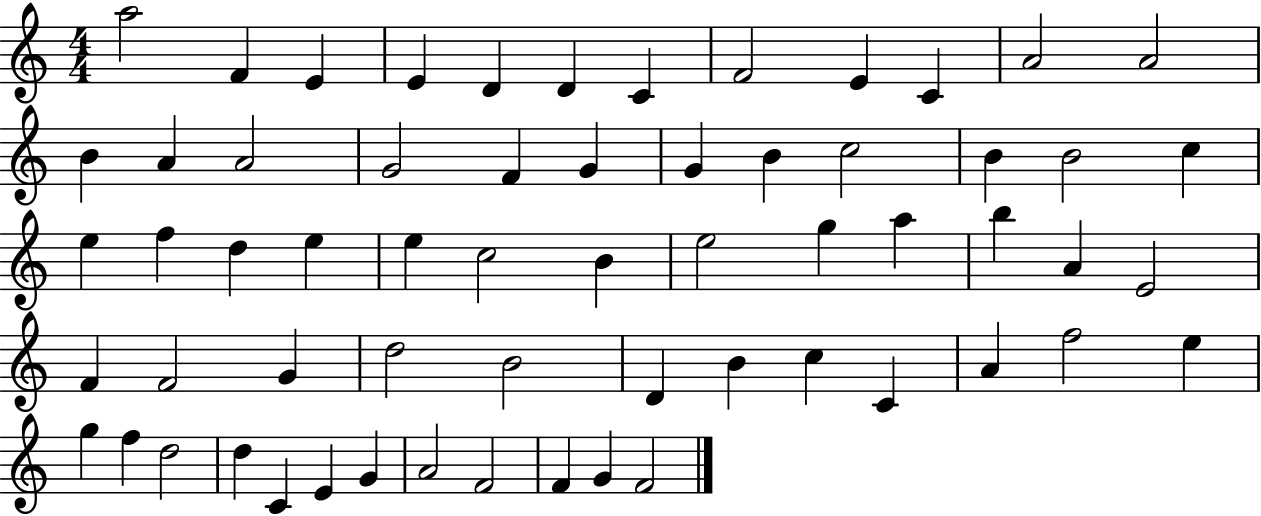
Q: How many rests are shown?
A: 0